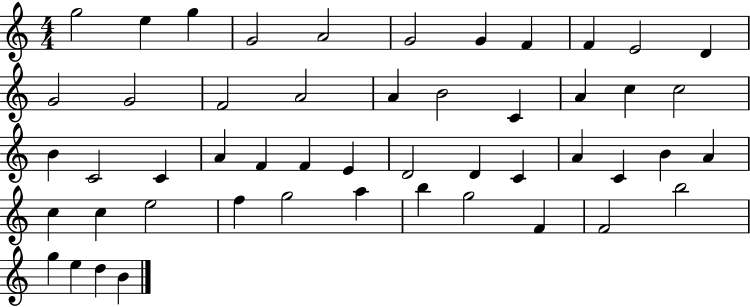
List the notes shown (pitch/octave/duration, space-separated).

G5/h E5/q G5/q G4/h A4/h G4/h G4/q F4/q F4/q E4/h D4/q G4/h G4/h F4/h A4/h A4/q B4/h C4/q A4/q C5/q C5/h B4/q C4/h C4/q A4/q F4/q F4/q E4/q D4/h D4/q C4/q A4/q C4/q B4/q A4/q C5/q C5/q E5/h F5/q G5/h A5/q B5/q G5/h F4/q F4/h B5/h G5/q E5/q D5/q B4/q